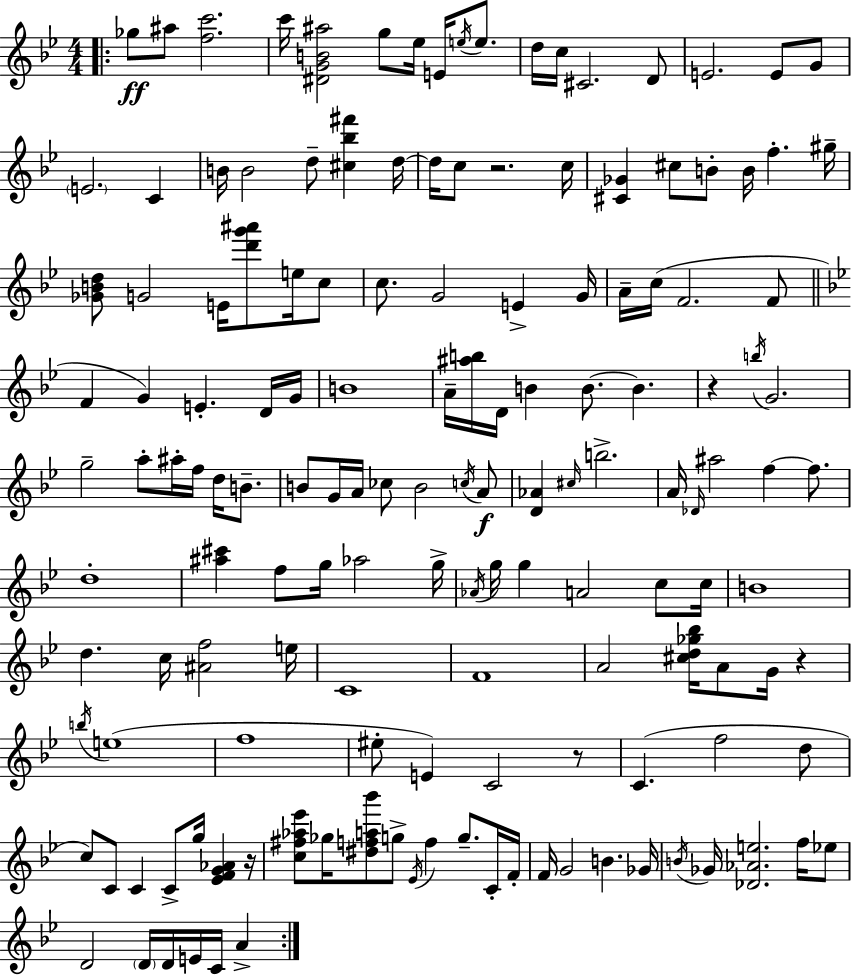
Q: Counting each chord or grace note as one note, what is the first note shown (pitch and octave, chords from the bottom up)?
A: Gb5